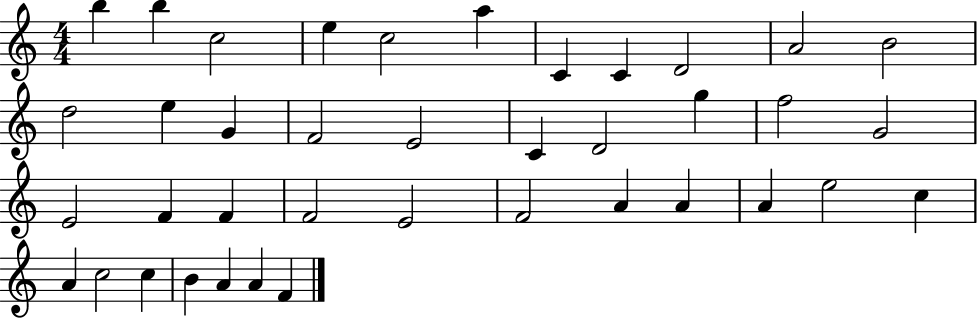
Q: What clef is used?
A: treble